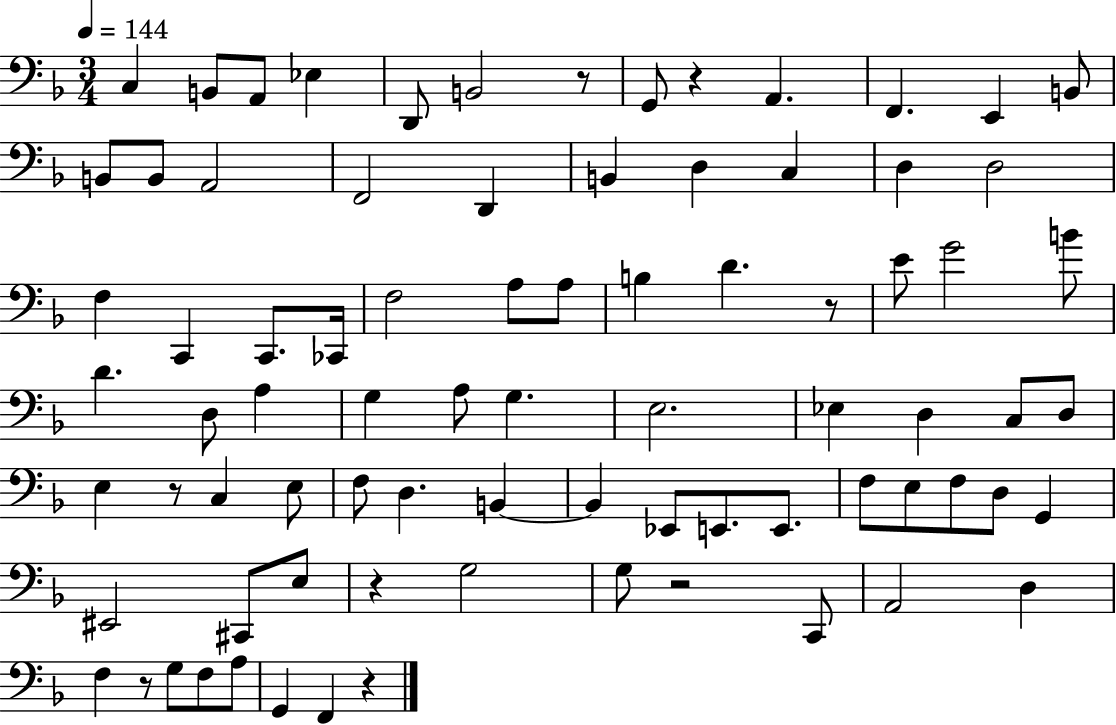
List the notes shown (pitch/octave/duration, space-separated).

C3/q B2/e A2/e Eb3/q D2/e B2/h R/e G2/e R/q A2/q. F2/q. E2/q B2/e B2/e B2/e A2/h F2/h D2/q B2/q D3/q C3/q D3/q D3/h F3/q C2/q C2/e. Cb2/s F3/h A3/e A3/e B3/q D4/q. R/e E4/e G4/h B4/e D4/q. D3/e A3/q G3/q A3/e G3/q. E3/h. Eb3/q D3/q C3/e D3/e E3/q R/e C3/q E3/e F3/e D3/q. B2/q B2/q Eb2/e E2/e. E2/e. F3/e E3/e F3/e D3/e G2/q E#2/h C#2/e E3/e R/q G3/h G3/e R/h C2/e A2/h D3/q F3/q R/e G3/e F3/e A3/e G2/q F2/q R/q